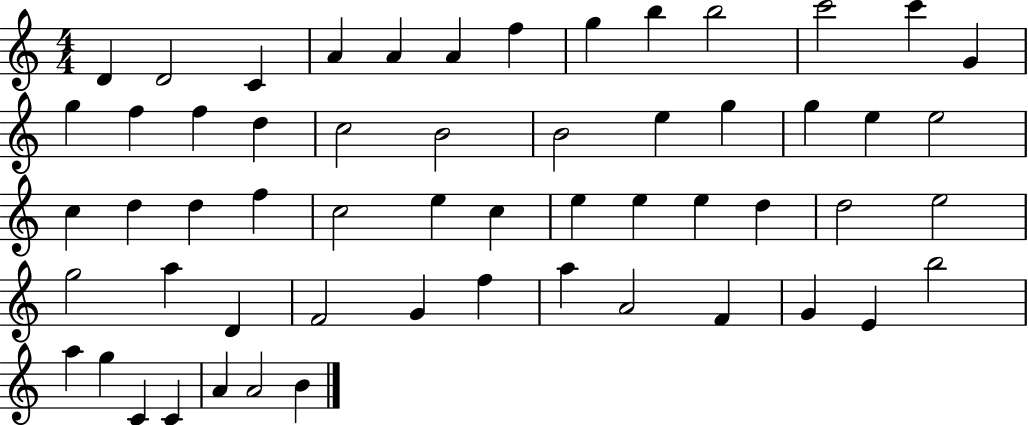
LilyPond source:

{
  \clef treble
  \numericTimeSignature
  \time 4/4
  \key c \major
  d'4 d'2 c'4 | a'4 a'4 a'4 f''4 | g''4 b''4 b''2 | c'''2 c'''4 g'4 | \break g''4 f''4 f''4 d''4 | c''2 b'2 | b'2 e''4 g''4 | g''4 e''4 e''2 | \break c''4 d''4 d''4 f''4 | c''2 e''4 c''4 | e''4 e''4 e''4 d''4 | d''2 e''2 | \break g''2 a''4 d'4 | f'2 g'4 f''4 | a''4 a'2 f'4 | g'4 e'4 b''2 | \break a''4 g''4 c'4 c'4 | a'4 a'2 b'4 | \bar "|."
}